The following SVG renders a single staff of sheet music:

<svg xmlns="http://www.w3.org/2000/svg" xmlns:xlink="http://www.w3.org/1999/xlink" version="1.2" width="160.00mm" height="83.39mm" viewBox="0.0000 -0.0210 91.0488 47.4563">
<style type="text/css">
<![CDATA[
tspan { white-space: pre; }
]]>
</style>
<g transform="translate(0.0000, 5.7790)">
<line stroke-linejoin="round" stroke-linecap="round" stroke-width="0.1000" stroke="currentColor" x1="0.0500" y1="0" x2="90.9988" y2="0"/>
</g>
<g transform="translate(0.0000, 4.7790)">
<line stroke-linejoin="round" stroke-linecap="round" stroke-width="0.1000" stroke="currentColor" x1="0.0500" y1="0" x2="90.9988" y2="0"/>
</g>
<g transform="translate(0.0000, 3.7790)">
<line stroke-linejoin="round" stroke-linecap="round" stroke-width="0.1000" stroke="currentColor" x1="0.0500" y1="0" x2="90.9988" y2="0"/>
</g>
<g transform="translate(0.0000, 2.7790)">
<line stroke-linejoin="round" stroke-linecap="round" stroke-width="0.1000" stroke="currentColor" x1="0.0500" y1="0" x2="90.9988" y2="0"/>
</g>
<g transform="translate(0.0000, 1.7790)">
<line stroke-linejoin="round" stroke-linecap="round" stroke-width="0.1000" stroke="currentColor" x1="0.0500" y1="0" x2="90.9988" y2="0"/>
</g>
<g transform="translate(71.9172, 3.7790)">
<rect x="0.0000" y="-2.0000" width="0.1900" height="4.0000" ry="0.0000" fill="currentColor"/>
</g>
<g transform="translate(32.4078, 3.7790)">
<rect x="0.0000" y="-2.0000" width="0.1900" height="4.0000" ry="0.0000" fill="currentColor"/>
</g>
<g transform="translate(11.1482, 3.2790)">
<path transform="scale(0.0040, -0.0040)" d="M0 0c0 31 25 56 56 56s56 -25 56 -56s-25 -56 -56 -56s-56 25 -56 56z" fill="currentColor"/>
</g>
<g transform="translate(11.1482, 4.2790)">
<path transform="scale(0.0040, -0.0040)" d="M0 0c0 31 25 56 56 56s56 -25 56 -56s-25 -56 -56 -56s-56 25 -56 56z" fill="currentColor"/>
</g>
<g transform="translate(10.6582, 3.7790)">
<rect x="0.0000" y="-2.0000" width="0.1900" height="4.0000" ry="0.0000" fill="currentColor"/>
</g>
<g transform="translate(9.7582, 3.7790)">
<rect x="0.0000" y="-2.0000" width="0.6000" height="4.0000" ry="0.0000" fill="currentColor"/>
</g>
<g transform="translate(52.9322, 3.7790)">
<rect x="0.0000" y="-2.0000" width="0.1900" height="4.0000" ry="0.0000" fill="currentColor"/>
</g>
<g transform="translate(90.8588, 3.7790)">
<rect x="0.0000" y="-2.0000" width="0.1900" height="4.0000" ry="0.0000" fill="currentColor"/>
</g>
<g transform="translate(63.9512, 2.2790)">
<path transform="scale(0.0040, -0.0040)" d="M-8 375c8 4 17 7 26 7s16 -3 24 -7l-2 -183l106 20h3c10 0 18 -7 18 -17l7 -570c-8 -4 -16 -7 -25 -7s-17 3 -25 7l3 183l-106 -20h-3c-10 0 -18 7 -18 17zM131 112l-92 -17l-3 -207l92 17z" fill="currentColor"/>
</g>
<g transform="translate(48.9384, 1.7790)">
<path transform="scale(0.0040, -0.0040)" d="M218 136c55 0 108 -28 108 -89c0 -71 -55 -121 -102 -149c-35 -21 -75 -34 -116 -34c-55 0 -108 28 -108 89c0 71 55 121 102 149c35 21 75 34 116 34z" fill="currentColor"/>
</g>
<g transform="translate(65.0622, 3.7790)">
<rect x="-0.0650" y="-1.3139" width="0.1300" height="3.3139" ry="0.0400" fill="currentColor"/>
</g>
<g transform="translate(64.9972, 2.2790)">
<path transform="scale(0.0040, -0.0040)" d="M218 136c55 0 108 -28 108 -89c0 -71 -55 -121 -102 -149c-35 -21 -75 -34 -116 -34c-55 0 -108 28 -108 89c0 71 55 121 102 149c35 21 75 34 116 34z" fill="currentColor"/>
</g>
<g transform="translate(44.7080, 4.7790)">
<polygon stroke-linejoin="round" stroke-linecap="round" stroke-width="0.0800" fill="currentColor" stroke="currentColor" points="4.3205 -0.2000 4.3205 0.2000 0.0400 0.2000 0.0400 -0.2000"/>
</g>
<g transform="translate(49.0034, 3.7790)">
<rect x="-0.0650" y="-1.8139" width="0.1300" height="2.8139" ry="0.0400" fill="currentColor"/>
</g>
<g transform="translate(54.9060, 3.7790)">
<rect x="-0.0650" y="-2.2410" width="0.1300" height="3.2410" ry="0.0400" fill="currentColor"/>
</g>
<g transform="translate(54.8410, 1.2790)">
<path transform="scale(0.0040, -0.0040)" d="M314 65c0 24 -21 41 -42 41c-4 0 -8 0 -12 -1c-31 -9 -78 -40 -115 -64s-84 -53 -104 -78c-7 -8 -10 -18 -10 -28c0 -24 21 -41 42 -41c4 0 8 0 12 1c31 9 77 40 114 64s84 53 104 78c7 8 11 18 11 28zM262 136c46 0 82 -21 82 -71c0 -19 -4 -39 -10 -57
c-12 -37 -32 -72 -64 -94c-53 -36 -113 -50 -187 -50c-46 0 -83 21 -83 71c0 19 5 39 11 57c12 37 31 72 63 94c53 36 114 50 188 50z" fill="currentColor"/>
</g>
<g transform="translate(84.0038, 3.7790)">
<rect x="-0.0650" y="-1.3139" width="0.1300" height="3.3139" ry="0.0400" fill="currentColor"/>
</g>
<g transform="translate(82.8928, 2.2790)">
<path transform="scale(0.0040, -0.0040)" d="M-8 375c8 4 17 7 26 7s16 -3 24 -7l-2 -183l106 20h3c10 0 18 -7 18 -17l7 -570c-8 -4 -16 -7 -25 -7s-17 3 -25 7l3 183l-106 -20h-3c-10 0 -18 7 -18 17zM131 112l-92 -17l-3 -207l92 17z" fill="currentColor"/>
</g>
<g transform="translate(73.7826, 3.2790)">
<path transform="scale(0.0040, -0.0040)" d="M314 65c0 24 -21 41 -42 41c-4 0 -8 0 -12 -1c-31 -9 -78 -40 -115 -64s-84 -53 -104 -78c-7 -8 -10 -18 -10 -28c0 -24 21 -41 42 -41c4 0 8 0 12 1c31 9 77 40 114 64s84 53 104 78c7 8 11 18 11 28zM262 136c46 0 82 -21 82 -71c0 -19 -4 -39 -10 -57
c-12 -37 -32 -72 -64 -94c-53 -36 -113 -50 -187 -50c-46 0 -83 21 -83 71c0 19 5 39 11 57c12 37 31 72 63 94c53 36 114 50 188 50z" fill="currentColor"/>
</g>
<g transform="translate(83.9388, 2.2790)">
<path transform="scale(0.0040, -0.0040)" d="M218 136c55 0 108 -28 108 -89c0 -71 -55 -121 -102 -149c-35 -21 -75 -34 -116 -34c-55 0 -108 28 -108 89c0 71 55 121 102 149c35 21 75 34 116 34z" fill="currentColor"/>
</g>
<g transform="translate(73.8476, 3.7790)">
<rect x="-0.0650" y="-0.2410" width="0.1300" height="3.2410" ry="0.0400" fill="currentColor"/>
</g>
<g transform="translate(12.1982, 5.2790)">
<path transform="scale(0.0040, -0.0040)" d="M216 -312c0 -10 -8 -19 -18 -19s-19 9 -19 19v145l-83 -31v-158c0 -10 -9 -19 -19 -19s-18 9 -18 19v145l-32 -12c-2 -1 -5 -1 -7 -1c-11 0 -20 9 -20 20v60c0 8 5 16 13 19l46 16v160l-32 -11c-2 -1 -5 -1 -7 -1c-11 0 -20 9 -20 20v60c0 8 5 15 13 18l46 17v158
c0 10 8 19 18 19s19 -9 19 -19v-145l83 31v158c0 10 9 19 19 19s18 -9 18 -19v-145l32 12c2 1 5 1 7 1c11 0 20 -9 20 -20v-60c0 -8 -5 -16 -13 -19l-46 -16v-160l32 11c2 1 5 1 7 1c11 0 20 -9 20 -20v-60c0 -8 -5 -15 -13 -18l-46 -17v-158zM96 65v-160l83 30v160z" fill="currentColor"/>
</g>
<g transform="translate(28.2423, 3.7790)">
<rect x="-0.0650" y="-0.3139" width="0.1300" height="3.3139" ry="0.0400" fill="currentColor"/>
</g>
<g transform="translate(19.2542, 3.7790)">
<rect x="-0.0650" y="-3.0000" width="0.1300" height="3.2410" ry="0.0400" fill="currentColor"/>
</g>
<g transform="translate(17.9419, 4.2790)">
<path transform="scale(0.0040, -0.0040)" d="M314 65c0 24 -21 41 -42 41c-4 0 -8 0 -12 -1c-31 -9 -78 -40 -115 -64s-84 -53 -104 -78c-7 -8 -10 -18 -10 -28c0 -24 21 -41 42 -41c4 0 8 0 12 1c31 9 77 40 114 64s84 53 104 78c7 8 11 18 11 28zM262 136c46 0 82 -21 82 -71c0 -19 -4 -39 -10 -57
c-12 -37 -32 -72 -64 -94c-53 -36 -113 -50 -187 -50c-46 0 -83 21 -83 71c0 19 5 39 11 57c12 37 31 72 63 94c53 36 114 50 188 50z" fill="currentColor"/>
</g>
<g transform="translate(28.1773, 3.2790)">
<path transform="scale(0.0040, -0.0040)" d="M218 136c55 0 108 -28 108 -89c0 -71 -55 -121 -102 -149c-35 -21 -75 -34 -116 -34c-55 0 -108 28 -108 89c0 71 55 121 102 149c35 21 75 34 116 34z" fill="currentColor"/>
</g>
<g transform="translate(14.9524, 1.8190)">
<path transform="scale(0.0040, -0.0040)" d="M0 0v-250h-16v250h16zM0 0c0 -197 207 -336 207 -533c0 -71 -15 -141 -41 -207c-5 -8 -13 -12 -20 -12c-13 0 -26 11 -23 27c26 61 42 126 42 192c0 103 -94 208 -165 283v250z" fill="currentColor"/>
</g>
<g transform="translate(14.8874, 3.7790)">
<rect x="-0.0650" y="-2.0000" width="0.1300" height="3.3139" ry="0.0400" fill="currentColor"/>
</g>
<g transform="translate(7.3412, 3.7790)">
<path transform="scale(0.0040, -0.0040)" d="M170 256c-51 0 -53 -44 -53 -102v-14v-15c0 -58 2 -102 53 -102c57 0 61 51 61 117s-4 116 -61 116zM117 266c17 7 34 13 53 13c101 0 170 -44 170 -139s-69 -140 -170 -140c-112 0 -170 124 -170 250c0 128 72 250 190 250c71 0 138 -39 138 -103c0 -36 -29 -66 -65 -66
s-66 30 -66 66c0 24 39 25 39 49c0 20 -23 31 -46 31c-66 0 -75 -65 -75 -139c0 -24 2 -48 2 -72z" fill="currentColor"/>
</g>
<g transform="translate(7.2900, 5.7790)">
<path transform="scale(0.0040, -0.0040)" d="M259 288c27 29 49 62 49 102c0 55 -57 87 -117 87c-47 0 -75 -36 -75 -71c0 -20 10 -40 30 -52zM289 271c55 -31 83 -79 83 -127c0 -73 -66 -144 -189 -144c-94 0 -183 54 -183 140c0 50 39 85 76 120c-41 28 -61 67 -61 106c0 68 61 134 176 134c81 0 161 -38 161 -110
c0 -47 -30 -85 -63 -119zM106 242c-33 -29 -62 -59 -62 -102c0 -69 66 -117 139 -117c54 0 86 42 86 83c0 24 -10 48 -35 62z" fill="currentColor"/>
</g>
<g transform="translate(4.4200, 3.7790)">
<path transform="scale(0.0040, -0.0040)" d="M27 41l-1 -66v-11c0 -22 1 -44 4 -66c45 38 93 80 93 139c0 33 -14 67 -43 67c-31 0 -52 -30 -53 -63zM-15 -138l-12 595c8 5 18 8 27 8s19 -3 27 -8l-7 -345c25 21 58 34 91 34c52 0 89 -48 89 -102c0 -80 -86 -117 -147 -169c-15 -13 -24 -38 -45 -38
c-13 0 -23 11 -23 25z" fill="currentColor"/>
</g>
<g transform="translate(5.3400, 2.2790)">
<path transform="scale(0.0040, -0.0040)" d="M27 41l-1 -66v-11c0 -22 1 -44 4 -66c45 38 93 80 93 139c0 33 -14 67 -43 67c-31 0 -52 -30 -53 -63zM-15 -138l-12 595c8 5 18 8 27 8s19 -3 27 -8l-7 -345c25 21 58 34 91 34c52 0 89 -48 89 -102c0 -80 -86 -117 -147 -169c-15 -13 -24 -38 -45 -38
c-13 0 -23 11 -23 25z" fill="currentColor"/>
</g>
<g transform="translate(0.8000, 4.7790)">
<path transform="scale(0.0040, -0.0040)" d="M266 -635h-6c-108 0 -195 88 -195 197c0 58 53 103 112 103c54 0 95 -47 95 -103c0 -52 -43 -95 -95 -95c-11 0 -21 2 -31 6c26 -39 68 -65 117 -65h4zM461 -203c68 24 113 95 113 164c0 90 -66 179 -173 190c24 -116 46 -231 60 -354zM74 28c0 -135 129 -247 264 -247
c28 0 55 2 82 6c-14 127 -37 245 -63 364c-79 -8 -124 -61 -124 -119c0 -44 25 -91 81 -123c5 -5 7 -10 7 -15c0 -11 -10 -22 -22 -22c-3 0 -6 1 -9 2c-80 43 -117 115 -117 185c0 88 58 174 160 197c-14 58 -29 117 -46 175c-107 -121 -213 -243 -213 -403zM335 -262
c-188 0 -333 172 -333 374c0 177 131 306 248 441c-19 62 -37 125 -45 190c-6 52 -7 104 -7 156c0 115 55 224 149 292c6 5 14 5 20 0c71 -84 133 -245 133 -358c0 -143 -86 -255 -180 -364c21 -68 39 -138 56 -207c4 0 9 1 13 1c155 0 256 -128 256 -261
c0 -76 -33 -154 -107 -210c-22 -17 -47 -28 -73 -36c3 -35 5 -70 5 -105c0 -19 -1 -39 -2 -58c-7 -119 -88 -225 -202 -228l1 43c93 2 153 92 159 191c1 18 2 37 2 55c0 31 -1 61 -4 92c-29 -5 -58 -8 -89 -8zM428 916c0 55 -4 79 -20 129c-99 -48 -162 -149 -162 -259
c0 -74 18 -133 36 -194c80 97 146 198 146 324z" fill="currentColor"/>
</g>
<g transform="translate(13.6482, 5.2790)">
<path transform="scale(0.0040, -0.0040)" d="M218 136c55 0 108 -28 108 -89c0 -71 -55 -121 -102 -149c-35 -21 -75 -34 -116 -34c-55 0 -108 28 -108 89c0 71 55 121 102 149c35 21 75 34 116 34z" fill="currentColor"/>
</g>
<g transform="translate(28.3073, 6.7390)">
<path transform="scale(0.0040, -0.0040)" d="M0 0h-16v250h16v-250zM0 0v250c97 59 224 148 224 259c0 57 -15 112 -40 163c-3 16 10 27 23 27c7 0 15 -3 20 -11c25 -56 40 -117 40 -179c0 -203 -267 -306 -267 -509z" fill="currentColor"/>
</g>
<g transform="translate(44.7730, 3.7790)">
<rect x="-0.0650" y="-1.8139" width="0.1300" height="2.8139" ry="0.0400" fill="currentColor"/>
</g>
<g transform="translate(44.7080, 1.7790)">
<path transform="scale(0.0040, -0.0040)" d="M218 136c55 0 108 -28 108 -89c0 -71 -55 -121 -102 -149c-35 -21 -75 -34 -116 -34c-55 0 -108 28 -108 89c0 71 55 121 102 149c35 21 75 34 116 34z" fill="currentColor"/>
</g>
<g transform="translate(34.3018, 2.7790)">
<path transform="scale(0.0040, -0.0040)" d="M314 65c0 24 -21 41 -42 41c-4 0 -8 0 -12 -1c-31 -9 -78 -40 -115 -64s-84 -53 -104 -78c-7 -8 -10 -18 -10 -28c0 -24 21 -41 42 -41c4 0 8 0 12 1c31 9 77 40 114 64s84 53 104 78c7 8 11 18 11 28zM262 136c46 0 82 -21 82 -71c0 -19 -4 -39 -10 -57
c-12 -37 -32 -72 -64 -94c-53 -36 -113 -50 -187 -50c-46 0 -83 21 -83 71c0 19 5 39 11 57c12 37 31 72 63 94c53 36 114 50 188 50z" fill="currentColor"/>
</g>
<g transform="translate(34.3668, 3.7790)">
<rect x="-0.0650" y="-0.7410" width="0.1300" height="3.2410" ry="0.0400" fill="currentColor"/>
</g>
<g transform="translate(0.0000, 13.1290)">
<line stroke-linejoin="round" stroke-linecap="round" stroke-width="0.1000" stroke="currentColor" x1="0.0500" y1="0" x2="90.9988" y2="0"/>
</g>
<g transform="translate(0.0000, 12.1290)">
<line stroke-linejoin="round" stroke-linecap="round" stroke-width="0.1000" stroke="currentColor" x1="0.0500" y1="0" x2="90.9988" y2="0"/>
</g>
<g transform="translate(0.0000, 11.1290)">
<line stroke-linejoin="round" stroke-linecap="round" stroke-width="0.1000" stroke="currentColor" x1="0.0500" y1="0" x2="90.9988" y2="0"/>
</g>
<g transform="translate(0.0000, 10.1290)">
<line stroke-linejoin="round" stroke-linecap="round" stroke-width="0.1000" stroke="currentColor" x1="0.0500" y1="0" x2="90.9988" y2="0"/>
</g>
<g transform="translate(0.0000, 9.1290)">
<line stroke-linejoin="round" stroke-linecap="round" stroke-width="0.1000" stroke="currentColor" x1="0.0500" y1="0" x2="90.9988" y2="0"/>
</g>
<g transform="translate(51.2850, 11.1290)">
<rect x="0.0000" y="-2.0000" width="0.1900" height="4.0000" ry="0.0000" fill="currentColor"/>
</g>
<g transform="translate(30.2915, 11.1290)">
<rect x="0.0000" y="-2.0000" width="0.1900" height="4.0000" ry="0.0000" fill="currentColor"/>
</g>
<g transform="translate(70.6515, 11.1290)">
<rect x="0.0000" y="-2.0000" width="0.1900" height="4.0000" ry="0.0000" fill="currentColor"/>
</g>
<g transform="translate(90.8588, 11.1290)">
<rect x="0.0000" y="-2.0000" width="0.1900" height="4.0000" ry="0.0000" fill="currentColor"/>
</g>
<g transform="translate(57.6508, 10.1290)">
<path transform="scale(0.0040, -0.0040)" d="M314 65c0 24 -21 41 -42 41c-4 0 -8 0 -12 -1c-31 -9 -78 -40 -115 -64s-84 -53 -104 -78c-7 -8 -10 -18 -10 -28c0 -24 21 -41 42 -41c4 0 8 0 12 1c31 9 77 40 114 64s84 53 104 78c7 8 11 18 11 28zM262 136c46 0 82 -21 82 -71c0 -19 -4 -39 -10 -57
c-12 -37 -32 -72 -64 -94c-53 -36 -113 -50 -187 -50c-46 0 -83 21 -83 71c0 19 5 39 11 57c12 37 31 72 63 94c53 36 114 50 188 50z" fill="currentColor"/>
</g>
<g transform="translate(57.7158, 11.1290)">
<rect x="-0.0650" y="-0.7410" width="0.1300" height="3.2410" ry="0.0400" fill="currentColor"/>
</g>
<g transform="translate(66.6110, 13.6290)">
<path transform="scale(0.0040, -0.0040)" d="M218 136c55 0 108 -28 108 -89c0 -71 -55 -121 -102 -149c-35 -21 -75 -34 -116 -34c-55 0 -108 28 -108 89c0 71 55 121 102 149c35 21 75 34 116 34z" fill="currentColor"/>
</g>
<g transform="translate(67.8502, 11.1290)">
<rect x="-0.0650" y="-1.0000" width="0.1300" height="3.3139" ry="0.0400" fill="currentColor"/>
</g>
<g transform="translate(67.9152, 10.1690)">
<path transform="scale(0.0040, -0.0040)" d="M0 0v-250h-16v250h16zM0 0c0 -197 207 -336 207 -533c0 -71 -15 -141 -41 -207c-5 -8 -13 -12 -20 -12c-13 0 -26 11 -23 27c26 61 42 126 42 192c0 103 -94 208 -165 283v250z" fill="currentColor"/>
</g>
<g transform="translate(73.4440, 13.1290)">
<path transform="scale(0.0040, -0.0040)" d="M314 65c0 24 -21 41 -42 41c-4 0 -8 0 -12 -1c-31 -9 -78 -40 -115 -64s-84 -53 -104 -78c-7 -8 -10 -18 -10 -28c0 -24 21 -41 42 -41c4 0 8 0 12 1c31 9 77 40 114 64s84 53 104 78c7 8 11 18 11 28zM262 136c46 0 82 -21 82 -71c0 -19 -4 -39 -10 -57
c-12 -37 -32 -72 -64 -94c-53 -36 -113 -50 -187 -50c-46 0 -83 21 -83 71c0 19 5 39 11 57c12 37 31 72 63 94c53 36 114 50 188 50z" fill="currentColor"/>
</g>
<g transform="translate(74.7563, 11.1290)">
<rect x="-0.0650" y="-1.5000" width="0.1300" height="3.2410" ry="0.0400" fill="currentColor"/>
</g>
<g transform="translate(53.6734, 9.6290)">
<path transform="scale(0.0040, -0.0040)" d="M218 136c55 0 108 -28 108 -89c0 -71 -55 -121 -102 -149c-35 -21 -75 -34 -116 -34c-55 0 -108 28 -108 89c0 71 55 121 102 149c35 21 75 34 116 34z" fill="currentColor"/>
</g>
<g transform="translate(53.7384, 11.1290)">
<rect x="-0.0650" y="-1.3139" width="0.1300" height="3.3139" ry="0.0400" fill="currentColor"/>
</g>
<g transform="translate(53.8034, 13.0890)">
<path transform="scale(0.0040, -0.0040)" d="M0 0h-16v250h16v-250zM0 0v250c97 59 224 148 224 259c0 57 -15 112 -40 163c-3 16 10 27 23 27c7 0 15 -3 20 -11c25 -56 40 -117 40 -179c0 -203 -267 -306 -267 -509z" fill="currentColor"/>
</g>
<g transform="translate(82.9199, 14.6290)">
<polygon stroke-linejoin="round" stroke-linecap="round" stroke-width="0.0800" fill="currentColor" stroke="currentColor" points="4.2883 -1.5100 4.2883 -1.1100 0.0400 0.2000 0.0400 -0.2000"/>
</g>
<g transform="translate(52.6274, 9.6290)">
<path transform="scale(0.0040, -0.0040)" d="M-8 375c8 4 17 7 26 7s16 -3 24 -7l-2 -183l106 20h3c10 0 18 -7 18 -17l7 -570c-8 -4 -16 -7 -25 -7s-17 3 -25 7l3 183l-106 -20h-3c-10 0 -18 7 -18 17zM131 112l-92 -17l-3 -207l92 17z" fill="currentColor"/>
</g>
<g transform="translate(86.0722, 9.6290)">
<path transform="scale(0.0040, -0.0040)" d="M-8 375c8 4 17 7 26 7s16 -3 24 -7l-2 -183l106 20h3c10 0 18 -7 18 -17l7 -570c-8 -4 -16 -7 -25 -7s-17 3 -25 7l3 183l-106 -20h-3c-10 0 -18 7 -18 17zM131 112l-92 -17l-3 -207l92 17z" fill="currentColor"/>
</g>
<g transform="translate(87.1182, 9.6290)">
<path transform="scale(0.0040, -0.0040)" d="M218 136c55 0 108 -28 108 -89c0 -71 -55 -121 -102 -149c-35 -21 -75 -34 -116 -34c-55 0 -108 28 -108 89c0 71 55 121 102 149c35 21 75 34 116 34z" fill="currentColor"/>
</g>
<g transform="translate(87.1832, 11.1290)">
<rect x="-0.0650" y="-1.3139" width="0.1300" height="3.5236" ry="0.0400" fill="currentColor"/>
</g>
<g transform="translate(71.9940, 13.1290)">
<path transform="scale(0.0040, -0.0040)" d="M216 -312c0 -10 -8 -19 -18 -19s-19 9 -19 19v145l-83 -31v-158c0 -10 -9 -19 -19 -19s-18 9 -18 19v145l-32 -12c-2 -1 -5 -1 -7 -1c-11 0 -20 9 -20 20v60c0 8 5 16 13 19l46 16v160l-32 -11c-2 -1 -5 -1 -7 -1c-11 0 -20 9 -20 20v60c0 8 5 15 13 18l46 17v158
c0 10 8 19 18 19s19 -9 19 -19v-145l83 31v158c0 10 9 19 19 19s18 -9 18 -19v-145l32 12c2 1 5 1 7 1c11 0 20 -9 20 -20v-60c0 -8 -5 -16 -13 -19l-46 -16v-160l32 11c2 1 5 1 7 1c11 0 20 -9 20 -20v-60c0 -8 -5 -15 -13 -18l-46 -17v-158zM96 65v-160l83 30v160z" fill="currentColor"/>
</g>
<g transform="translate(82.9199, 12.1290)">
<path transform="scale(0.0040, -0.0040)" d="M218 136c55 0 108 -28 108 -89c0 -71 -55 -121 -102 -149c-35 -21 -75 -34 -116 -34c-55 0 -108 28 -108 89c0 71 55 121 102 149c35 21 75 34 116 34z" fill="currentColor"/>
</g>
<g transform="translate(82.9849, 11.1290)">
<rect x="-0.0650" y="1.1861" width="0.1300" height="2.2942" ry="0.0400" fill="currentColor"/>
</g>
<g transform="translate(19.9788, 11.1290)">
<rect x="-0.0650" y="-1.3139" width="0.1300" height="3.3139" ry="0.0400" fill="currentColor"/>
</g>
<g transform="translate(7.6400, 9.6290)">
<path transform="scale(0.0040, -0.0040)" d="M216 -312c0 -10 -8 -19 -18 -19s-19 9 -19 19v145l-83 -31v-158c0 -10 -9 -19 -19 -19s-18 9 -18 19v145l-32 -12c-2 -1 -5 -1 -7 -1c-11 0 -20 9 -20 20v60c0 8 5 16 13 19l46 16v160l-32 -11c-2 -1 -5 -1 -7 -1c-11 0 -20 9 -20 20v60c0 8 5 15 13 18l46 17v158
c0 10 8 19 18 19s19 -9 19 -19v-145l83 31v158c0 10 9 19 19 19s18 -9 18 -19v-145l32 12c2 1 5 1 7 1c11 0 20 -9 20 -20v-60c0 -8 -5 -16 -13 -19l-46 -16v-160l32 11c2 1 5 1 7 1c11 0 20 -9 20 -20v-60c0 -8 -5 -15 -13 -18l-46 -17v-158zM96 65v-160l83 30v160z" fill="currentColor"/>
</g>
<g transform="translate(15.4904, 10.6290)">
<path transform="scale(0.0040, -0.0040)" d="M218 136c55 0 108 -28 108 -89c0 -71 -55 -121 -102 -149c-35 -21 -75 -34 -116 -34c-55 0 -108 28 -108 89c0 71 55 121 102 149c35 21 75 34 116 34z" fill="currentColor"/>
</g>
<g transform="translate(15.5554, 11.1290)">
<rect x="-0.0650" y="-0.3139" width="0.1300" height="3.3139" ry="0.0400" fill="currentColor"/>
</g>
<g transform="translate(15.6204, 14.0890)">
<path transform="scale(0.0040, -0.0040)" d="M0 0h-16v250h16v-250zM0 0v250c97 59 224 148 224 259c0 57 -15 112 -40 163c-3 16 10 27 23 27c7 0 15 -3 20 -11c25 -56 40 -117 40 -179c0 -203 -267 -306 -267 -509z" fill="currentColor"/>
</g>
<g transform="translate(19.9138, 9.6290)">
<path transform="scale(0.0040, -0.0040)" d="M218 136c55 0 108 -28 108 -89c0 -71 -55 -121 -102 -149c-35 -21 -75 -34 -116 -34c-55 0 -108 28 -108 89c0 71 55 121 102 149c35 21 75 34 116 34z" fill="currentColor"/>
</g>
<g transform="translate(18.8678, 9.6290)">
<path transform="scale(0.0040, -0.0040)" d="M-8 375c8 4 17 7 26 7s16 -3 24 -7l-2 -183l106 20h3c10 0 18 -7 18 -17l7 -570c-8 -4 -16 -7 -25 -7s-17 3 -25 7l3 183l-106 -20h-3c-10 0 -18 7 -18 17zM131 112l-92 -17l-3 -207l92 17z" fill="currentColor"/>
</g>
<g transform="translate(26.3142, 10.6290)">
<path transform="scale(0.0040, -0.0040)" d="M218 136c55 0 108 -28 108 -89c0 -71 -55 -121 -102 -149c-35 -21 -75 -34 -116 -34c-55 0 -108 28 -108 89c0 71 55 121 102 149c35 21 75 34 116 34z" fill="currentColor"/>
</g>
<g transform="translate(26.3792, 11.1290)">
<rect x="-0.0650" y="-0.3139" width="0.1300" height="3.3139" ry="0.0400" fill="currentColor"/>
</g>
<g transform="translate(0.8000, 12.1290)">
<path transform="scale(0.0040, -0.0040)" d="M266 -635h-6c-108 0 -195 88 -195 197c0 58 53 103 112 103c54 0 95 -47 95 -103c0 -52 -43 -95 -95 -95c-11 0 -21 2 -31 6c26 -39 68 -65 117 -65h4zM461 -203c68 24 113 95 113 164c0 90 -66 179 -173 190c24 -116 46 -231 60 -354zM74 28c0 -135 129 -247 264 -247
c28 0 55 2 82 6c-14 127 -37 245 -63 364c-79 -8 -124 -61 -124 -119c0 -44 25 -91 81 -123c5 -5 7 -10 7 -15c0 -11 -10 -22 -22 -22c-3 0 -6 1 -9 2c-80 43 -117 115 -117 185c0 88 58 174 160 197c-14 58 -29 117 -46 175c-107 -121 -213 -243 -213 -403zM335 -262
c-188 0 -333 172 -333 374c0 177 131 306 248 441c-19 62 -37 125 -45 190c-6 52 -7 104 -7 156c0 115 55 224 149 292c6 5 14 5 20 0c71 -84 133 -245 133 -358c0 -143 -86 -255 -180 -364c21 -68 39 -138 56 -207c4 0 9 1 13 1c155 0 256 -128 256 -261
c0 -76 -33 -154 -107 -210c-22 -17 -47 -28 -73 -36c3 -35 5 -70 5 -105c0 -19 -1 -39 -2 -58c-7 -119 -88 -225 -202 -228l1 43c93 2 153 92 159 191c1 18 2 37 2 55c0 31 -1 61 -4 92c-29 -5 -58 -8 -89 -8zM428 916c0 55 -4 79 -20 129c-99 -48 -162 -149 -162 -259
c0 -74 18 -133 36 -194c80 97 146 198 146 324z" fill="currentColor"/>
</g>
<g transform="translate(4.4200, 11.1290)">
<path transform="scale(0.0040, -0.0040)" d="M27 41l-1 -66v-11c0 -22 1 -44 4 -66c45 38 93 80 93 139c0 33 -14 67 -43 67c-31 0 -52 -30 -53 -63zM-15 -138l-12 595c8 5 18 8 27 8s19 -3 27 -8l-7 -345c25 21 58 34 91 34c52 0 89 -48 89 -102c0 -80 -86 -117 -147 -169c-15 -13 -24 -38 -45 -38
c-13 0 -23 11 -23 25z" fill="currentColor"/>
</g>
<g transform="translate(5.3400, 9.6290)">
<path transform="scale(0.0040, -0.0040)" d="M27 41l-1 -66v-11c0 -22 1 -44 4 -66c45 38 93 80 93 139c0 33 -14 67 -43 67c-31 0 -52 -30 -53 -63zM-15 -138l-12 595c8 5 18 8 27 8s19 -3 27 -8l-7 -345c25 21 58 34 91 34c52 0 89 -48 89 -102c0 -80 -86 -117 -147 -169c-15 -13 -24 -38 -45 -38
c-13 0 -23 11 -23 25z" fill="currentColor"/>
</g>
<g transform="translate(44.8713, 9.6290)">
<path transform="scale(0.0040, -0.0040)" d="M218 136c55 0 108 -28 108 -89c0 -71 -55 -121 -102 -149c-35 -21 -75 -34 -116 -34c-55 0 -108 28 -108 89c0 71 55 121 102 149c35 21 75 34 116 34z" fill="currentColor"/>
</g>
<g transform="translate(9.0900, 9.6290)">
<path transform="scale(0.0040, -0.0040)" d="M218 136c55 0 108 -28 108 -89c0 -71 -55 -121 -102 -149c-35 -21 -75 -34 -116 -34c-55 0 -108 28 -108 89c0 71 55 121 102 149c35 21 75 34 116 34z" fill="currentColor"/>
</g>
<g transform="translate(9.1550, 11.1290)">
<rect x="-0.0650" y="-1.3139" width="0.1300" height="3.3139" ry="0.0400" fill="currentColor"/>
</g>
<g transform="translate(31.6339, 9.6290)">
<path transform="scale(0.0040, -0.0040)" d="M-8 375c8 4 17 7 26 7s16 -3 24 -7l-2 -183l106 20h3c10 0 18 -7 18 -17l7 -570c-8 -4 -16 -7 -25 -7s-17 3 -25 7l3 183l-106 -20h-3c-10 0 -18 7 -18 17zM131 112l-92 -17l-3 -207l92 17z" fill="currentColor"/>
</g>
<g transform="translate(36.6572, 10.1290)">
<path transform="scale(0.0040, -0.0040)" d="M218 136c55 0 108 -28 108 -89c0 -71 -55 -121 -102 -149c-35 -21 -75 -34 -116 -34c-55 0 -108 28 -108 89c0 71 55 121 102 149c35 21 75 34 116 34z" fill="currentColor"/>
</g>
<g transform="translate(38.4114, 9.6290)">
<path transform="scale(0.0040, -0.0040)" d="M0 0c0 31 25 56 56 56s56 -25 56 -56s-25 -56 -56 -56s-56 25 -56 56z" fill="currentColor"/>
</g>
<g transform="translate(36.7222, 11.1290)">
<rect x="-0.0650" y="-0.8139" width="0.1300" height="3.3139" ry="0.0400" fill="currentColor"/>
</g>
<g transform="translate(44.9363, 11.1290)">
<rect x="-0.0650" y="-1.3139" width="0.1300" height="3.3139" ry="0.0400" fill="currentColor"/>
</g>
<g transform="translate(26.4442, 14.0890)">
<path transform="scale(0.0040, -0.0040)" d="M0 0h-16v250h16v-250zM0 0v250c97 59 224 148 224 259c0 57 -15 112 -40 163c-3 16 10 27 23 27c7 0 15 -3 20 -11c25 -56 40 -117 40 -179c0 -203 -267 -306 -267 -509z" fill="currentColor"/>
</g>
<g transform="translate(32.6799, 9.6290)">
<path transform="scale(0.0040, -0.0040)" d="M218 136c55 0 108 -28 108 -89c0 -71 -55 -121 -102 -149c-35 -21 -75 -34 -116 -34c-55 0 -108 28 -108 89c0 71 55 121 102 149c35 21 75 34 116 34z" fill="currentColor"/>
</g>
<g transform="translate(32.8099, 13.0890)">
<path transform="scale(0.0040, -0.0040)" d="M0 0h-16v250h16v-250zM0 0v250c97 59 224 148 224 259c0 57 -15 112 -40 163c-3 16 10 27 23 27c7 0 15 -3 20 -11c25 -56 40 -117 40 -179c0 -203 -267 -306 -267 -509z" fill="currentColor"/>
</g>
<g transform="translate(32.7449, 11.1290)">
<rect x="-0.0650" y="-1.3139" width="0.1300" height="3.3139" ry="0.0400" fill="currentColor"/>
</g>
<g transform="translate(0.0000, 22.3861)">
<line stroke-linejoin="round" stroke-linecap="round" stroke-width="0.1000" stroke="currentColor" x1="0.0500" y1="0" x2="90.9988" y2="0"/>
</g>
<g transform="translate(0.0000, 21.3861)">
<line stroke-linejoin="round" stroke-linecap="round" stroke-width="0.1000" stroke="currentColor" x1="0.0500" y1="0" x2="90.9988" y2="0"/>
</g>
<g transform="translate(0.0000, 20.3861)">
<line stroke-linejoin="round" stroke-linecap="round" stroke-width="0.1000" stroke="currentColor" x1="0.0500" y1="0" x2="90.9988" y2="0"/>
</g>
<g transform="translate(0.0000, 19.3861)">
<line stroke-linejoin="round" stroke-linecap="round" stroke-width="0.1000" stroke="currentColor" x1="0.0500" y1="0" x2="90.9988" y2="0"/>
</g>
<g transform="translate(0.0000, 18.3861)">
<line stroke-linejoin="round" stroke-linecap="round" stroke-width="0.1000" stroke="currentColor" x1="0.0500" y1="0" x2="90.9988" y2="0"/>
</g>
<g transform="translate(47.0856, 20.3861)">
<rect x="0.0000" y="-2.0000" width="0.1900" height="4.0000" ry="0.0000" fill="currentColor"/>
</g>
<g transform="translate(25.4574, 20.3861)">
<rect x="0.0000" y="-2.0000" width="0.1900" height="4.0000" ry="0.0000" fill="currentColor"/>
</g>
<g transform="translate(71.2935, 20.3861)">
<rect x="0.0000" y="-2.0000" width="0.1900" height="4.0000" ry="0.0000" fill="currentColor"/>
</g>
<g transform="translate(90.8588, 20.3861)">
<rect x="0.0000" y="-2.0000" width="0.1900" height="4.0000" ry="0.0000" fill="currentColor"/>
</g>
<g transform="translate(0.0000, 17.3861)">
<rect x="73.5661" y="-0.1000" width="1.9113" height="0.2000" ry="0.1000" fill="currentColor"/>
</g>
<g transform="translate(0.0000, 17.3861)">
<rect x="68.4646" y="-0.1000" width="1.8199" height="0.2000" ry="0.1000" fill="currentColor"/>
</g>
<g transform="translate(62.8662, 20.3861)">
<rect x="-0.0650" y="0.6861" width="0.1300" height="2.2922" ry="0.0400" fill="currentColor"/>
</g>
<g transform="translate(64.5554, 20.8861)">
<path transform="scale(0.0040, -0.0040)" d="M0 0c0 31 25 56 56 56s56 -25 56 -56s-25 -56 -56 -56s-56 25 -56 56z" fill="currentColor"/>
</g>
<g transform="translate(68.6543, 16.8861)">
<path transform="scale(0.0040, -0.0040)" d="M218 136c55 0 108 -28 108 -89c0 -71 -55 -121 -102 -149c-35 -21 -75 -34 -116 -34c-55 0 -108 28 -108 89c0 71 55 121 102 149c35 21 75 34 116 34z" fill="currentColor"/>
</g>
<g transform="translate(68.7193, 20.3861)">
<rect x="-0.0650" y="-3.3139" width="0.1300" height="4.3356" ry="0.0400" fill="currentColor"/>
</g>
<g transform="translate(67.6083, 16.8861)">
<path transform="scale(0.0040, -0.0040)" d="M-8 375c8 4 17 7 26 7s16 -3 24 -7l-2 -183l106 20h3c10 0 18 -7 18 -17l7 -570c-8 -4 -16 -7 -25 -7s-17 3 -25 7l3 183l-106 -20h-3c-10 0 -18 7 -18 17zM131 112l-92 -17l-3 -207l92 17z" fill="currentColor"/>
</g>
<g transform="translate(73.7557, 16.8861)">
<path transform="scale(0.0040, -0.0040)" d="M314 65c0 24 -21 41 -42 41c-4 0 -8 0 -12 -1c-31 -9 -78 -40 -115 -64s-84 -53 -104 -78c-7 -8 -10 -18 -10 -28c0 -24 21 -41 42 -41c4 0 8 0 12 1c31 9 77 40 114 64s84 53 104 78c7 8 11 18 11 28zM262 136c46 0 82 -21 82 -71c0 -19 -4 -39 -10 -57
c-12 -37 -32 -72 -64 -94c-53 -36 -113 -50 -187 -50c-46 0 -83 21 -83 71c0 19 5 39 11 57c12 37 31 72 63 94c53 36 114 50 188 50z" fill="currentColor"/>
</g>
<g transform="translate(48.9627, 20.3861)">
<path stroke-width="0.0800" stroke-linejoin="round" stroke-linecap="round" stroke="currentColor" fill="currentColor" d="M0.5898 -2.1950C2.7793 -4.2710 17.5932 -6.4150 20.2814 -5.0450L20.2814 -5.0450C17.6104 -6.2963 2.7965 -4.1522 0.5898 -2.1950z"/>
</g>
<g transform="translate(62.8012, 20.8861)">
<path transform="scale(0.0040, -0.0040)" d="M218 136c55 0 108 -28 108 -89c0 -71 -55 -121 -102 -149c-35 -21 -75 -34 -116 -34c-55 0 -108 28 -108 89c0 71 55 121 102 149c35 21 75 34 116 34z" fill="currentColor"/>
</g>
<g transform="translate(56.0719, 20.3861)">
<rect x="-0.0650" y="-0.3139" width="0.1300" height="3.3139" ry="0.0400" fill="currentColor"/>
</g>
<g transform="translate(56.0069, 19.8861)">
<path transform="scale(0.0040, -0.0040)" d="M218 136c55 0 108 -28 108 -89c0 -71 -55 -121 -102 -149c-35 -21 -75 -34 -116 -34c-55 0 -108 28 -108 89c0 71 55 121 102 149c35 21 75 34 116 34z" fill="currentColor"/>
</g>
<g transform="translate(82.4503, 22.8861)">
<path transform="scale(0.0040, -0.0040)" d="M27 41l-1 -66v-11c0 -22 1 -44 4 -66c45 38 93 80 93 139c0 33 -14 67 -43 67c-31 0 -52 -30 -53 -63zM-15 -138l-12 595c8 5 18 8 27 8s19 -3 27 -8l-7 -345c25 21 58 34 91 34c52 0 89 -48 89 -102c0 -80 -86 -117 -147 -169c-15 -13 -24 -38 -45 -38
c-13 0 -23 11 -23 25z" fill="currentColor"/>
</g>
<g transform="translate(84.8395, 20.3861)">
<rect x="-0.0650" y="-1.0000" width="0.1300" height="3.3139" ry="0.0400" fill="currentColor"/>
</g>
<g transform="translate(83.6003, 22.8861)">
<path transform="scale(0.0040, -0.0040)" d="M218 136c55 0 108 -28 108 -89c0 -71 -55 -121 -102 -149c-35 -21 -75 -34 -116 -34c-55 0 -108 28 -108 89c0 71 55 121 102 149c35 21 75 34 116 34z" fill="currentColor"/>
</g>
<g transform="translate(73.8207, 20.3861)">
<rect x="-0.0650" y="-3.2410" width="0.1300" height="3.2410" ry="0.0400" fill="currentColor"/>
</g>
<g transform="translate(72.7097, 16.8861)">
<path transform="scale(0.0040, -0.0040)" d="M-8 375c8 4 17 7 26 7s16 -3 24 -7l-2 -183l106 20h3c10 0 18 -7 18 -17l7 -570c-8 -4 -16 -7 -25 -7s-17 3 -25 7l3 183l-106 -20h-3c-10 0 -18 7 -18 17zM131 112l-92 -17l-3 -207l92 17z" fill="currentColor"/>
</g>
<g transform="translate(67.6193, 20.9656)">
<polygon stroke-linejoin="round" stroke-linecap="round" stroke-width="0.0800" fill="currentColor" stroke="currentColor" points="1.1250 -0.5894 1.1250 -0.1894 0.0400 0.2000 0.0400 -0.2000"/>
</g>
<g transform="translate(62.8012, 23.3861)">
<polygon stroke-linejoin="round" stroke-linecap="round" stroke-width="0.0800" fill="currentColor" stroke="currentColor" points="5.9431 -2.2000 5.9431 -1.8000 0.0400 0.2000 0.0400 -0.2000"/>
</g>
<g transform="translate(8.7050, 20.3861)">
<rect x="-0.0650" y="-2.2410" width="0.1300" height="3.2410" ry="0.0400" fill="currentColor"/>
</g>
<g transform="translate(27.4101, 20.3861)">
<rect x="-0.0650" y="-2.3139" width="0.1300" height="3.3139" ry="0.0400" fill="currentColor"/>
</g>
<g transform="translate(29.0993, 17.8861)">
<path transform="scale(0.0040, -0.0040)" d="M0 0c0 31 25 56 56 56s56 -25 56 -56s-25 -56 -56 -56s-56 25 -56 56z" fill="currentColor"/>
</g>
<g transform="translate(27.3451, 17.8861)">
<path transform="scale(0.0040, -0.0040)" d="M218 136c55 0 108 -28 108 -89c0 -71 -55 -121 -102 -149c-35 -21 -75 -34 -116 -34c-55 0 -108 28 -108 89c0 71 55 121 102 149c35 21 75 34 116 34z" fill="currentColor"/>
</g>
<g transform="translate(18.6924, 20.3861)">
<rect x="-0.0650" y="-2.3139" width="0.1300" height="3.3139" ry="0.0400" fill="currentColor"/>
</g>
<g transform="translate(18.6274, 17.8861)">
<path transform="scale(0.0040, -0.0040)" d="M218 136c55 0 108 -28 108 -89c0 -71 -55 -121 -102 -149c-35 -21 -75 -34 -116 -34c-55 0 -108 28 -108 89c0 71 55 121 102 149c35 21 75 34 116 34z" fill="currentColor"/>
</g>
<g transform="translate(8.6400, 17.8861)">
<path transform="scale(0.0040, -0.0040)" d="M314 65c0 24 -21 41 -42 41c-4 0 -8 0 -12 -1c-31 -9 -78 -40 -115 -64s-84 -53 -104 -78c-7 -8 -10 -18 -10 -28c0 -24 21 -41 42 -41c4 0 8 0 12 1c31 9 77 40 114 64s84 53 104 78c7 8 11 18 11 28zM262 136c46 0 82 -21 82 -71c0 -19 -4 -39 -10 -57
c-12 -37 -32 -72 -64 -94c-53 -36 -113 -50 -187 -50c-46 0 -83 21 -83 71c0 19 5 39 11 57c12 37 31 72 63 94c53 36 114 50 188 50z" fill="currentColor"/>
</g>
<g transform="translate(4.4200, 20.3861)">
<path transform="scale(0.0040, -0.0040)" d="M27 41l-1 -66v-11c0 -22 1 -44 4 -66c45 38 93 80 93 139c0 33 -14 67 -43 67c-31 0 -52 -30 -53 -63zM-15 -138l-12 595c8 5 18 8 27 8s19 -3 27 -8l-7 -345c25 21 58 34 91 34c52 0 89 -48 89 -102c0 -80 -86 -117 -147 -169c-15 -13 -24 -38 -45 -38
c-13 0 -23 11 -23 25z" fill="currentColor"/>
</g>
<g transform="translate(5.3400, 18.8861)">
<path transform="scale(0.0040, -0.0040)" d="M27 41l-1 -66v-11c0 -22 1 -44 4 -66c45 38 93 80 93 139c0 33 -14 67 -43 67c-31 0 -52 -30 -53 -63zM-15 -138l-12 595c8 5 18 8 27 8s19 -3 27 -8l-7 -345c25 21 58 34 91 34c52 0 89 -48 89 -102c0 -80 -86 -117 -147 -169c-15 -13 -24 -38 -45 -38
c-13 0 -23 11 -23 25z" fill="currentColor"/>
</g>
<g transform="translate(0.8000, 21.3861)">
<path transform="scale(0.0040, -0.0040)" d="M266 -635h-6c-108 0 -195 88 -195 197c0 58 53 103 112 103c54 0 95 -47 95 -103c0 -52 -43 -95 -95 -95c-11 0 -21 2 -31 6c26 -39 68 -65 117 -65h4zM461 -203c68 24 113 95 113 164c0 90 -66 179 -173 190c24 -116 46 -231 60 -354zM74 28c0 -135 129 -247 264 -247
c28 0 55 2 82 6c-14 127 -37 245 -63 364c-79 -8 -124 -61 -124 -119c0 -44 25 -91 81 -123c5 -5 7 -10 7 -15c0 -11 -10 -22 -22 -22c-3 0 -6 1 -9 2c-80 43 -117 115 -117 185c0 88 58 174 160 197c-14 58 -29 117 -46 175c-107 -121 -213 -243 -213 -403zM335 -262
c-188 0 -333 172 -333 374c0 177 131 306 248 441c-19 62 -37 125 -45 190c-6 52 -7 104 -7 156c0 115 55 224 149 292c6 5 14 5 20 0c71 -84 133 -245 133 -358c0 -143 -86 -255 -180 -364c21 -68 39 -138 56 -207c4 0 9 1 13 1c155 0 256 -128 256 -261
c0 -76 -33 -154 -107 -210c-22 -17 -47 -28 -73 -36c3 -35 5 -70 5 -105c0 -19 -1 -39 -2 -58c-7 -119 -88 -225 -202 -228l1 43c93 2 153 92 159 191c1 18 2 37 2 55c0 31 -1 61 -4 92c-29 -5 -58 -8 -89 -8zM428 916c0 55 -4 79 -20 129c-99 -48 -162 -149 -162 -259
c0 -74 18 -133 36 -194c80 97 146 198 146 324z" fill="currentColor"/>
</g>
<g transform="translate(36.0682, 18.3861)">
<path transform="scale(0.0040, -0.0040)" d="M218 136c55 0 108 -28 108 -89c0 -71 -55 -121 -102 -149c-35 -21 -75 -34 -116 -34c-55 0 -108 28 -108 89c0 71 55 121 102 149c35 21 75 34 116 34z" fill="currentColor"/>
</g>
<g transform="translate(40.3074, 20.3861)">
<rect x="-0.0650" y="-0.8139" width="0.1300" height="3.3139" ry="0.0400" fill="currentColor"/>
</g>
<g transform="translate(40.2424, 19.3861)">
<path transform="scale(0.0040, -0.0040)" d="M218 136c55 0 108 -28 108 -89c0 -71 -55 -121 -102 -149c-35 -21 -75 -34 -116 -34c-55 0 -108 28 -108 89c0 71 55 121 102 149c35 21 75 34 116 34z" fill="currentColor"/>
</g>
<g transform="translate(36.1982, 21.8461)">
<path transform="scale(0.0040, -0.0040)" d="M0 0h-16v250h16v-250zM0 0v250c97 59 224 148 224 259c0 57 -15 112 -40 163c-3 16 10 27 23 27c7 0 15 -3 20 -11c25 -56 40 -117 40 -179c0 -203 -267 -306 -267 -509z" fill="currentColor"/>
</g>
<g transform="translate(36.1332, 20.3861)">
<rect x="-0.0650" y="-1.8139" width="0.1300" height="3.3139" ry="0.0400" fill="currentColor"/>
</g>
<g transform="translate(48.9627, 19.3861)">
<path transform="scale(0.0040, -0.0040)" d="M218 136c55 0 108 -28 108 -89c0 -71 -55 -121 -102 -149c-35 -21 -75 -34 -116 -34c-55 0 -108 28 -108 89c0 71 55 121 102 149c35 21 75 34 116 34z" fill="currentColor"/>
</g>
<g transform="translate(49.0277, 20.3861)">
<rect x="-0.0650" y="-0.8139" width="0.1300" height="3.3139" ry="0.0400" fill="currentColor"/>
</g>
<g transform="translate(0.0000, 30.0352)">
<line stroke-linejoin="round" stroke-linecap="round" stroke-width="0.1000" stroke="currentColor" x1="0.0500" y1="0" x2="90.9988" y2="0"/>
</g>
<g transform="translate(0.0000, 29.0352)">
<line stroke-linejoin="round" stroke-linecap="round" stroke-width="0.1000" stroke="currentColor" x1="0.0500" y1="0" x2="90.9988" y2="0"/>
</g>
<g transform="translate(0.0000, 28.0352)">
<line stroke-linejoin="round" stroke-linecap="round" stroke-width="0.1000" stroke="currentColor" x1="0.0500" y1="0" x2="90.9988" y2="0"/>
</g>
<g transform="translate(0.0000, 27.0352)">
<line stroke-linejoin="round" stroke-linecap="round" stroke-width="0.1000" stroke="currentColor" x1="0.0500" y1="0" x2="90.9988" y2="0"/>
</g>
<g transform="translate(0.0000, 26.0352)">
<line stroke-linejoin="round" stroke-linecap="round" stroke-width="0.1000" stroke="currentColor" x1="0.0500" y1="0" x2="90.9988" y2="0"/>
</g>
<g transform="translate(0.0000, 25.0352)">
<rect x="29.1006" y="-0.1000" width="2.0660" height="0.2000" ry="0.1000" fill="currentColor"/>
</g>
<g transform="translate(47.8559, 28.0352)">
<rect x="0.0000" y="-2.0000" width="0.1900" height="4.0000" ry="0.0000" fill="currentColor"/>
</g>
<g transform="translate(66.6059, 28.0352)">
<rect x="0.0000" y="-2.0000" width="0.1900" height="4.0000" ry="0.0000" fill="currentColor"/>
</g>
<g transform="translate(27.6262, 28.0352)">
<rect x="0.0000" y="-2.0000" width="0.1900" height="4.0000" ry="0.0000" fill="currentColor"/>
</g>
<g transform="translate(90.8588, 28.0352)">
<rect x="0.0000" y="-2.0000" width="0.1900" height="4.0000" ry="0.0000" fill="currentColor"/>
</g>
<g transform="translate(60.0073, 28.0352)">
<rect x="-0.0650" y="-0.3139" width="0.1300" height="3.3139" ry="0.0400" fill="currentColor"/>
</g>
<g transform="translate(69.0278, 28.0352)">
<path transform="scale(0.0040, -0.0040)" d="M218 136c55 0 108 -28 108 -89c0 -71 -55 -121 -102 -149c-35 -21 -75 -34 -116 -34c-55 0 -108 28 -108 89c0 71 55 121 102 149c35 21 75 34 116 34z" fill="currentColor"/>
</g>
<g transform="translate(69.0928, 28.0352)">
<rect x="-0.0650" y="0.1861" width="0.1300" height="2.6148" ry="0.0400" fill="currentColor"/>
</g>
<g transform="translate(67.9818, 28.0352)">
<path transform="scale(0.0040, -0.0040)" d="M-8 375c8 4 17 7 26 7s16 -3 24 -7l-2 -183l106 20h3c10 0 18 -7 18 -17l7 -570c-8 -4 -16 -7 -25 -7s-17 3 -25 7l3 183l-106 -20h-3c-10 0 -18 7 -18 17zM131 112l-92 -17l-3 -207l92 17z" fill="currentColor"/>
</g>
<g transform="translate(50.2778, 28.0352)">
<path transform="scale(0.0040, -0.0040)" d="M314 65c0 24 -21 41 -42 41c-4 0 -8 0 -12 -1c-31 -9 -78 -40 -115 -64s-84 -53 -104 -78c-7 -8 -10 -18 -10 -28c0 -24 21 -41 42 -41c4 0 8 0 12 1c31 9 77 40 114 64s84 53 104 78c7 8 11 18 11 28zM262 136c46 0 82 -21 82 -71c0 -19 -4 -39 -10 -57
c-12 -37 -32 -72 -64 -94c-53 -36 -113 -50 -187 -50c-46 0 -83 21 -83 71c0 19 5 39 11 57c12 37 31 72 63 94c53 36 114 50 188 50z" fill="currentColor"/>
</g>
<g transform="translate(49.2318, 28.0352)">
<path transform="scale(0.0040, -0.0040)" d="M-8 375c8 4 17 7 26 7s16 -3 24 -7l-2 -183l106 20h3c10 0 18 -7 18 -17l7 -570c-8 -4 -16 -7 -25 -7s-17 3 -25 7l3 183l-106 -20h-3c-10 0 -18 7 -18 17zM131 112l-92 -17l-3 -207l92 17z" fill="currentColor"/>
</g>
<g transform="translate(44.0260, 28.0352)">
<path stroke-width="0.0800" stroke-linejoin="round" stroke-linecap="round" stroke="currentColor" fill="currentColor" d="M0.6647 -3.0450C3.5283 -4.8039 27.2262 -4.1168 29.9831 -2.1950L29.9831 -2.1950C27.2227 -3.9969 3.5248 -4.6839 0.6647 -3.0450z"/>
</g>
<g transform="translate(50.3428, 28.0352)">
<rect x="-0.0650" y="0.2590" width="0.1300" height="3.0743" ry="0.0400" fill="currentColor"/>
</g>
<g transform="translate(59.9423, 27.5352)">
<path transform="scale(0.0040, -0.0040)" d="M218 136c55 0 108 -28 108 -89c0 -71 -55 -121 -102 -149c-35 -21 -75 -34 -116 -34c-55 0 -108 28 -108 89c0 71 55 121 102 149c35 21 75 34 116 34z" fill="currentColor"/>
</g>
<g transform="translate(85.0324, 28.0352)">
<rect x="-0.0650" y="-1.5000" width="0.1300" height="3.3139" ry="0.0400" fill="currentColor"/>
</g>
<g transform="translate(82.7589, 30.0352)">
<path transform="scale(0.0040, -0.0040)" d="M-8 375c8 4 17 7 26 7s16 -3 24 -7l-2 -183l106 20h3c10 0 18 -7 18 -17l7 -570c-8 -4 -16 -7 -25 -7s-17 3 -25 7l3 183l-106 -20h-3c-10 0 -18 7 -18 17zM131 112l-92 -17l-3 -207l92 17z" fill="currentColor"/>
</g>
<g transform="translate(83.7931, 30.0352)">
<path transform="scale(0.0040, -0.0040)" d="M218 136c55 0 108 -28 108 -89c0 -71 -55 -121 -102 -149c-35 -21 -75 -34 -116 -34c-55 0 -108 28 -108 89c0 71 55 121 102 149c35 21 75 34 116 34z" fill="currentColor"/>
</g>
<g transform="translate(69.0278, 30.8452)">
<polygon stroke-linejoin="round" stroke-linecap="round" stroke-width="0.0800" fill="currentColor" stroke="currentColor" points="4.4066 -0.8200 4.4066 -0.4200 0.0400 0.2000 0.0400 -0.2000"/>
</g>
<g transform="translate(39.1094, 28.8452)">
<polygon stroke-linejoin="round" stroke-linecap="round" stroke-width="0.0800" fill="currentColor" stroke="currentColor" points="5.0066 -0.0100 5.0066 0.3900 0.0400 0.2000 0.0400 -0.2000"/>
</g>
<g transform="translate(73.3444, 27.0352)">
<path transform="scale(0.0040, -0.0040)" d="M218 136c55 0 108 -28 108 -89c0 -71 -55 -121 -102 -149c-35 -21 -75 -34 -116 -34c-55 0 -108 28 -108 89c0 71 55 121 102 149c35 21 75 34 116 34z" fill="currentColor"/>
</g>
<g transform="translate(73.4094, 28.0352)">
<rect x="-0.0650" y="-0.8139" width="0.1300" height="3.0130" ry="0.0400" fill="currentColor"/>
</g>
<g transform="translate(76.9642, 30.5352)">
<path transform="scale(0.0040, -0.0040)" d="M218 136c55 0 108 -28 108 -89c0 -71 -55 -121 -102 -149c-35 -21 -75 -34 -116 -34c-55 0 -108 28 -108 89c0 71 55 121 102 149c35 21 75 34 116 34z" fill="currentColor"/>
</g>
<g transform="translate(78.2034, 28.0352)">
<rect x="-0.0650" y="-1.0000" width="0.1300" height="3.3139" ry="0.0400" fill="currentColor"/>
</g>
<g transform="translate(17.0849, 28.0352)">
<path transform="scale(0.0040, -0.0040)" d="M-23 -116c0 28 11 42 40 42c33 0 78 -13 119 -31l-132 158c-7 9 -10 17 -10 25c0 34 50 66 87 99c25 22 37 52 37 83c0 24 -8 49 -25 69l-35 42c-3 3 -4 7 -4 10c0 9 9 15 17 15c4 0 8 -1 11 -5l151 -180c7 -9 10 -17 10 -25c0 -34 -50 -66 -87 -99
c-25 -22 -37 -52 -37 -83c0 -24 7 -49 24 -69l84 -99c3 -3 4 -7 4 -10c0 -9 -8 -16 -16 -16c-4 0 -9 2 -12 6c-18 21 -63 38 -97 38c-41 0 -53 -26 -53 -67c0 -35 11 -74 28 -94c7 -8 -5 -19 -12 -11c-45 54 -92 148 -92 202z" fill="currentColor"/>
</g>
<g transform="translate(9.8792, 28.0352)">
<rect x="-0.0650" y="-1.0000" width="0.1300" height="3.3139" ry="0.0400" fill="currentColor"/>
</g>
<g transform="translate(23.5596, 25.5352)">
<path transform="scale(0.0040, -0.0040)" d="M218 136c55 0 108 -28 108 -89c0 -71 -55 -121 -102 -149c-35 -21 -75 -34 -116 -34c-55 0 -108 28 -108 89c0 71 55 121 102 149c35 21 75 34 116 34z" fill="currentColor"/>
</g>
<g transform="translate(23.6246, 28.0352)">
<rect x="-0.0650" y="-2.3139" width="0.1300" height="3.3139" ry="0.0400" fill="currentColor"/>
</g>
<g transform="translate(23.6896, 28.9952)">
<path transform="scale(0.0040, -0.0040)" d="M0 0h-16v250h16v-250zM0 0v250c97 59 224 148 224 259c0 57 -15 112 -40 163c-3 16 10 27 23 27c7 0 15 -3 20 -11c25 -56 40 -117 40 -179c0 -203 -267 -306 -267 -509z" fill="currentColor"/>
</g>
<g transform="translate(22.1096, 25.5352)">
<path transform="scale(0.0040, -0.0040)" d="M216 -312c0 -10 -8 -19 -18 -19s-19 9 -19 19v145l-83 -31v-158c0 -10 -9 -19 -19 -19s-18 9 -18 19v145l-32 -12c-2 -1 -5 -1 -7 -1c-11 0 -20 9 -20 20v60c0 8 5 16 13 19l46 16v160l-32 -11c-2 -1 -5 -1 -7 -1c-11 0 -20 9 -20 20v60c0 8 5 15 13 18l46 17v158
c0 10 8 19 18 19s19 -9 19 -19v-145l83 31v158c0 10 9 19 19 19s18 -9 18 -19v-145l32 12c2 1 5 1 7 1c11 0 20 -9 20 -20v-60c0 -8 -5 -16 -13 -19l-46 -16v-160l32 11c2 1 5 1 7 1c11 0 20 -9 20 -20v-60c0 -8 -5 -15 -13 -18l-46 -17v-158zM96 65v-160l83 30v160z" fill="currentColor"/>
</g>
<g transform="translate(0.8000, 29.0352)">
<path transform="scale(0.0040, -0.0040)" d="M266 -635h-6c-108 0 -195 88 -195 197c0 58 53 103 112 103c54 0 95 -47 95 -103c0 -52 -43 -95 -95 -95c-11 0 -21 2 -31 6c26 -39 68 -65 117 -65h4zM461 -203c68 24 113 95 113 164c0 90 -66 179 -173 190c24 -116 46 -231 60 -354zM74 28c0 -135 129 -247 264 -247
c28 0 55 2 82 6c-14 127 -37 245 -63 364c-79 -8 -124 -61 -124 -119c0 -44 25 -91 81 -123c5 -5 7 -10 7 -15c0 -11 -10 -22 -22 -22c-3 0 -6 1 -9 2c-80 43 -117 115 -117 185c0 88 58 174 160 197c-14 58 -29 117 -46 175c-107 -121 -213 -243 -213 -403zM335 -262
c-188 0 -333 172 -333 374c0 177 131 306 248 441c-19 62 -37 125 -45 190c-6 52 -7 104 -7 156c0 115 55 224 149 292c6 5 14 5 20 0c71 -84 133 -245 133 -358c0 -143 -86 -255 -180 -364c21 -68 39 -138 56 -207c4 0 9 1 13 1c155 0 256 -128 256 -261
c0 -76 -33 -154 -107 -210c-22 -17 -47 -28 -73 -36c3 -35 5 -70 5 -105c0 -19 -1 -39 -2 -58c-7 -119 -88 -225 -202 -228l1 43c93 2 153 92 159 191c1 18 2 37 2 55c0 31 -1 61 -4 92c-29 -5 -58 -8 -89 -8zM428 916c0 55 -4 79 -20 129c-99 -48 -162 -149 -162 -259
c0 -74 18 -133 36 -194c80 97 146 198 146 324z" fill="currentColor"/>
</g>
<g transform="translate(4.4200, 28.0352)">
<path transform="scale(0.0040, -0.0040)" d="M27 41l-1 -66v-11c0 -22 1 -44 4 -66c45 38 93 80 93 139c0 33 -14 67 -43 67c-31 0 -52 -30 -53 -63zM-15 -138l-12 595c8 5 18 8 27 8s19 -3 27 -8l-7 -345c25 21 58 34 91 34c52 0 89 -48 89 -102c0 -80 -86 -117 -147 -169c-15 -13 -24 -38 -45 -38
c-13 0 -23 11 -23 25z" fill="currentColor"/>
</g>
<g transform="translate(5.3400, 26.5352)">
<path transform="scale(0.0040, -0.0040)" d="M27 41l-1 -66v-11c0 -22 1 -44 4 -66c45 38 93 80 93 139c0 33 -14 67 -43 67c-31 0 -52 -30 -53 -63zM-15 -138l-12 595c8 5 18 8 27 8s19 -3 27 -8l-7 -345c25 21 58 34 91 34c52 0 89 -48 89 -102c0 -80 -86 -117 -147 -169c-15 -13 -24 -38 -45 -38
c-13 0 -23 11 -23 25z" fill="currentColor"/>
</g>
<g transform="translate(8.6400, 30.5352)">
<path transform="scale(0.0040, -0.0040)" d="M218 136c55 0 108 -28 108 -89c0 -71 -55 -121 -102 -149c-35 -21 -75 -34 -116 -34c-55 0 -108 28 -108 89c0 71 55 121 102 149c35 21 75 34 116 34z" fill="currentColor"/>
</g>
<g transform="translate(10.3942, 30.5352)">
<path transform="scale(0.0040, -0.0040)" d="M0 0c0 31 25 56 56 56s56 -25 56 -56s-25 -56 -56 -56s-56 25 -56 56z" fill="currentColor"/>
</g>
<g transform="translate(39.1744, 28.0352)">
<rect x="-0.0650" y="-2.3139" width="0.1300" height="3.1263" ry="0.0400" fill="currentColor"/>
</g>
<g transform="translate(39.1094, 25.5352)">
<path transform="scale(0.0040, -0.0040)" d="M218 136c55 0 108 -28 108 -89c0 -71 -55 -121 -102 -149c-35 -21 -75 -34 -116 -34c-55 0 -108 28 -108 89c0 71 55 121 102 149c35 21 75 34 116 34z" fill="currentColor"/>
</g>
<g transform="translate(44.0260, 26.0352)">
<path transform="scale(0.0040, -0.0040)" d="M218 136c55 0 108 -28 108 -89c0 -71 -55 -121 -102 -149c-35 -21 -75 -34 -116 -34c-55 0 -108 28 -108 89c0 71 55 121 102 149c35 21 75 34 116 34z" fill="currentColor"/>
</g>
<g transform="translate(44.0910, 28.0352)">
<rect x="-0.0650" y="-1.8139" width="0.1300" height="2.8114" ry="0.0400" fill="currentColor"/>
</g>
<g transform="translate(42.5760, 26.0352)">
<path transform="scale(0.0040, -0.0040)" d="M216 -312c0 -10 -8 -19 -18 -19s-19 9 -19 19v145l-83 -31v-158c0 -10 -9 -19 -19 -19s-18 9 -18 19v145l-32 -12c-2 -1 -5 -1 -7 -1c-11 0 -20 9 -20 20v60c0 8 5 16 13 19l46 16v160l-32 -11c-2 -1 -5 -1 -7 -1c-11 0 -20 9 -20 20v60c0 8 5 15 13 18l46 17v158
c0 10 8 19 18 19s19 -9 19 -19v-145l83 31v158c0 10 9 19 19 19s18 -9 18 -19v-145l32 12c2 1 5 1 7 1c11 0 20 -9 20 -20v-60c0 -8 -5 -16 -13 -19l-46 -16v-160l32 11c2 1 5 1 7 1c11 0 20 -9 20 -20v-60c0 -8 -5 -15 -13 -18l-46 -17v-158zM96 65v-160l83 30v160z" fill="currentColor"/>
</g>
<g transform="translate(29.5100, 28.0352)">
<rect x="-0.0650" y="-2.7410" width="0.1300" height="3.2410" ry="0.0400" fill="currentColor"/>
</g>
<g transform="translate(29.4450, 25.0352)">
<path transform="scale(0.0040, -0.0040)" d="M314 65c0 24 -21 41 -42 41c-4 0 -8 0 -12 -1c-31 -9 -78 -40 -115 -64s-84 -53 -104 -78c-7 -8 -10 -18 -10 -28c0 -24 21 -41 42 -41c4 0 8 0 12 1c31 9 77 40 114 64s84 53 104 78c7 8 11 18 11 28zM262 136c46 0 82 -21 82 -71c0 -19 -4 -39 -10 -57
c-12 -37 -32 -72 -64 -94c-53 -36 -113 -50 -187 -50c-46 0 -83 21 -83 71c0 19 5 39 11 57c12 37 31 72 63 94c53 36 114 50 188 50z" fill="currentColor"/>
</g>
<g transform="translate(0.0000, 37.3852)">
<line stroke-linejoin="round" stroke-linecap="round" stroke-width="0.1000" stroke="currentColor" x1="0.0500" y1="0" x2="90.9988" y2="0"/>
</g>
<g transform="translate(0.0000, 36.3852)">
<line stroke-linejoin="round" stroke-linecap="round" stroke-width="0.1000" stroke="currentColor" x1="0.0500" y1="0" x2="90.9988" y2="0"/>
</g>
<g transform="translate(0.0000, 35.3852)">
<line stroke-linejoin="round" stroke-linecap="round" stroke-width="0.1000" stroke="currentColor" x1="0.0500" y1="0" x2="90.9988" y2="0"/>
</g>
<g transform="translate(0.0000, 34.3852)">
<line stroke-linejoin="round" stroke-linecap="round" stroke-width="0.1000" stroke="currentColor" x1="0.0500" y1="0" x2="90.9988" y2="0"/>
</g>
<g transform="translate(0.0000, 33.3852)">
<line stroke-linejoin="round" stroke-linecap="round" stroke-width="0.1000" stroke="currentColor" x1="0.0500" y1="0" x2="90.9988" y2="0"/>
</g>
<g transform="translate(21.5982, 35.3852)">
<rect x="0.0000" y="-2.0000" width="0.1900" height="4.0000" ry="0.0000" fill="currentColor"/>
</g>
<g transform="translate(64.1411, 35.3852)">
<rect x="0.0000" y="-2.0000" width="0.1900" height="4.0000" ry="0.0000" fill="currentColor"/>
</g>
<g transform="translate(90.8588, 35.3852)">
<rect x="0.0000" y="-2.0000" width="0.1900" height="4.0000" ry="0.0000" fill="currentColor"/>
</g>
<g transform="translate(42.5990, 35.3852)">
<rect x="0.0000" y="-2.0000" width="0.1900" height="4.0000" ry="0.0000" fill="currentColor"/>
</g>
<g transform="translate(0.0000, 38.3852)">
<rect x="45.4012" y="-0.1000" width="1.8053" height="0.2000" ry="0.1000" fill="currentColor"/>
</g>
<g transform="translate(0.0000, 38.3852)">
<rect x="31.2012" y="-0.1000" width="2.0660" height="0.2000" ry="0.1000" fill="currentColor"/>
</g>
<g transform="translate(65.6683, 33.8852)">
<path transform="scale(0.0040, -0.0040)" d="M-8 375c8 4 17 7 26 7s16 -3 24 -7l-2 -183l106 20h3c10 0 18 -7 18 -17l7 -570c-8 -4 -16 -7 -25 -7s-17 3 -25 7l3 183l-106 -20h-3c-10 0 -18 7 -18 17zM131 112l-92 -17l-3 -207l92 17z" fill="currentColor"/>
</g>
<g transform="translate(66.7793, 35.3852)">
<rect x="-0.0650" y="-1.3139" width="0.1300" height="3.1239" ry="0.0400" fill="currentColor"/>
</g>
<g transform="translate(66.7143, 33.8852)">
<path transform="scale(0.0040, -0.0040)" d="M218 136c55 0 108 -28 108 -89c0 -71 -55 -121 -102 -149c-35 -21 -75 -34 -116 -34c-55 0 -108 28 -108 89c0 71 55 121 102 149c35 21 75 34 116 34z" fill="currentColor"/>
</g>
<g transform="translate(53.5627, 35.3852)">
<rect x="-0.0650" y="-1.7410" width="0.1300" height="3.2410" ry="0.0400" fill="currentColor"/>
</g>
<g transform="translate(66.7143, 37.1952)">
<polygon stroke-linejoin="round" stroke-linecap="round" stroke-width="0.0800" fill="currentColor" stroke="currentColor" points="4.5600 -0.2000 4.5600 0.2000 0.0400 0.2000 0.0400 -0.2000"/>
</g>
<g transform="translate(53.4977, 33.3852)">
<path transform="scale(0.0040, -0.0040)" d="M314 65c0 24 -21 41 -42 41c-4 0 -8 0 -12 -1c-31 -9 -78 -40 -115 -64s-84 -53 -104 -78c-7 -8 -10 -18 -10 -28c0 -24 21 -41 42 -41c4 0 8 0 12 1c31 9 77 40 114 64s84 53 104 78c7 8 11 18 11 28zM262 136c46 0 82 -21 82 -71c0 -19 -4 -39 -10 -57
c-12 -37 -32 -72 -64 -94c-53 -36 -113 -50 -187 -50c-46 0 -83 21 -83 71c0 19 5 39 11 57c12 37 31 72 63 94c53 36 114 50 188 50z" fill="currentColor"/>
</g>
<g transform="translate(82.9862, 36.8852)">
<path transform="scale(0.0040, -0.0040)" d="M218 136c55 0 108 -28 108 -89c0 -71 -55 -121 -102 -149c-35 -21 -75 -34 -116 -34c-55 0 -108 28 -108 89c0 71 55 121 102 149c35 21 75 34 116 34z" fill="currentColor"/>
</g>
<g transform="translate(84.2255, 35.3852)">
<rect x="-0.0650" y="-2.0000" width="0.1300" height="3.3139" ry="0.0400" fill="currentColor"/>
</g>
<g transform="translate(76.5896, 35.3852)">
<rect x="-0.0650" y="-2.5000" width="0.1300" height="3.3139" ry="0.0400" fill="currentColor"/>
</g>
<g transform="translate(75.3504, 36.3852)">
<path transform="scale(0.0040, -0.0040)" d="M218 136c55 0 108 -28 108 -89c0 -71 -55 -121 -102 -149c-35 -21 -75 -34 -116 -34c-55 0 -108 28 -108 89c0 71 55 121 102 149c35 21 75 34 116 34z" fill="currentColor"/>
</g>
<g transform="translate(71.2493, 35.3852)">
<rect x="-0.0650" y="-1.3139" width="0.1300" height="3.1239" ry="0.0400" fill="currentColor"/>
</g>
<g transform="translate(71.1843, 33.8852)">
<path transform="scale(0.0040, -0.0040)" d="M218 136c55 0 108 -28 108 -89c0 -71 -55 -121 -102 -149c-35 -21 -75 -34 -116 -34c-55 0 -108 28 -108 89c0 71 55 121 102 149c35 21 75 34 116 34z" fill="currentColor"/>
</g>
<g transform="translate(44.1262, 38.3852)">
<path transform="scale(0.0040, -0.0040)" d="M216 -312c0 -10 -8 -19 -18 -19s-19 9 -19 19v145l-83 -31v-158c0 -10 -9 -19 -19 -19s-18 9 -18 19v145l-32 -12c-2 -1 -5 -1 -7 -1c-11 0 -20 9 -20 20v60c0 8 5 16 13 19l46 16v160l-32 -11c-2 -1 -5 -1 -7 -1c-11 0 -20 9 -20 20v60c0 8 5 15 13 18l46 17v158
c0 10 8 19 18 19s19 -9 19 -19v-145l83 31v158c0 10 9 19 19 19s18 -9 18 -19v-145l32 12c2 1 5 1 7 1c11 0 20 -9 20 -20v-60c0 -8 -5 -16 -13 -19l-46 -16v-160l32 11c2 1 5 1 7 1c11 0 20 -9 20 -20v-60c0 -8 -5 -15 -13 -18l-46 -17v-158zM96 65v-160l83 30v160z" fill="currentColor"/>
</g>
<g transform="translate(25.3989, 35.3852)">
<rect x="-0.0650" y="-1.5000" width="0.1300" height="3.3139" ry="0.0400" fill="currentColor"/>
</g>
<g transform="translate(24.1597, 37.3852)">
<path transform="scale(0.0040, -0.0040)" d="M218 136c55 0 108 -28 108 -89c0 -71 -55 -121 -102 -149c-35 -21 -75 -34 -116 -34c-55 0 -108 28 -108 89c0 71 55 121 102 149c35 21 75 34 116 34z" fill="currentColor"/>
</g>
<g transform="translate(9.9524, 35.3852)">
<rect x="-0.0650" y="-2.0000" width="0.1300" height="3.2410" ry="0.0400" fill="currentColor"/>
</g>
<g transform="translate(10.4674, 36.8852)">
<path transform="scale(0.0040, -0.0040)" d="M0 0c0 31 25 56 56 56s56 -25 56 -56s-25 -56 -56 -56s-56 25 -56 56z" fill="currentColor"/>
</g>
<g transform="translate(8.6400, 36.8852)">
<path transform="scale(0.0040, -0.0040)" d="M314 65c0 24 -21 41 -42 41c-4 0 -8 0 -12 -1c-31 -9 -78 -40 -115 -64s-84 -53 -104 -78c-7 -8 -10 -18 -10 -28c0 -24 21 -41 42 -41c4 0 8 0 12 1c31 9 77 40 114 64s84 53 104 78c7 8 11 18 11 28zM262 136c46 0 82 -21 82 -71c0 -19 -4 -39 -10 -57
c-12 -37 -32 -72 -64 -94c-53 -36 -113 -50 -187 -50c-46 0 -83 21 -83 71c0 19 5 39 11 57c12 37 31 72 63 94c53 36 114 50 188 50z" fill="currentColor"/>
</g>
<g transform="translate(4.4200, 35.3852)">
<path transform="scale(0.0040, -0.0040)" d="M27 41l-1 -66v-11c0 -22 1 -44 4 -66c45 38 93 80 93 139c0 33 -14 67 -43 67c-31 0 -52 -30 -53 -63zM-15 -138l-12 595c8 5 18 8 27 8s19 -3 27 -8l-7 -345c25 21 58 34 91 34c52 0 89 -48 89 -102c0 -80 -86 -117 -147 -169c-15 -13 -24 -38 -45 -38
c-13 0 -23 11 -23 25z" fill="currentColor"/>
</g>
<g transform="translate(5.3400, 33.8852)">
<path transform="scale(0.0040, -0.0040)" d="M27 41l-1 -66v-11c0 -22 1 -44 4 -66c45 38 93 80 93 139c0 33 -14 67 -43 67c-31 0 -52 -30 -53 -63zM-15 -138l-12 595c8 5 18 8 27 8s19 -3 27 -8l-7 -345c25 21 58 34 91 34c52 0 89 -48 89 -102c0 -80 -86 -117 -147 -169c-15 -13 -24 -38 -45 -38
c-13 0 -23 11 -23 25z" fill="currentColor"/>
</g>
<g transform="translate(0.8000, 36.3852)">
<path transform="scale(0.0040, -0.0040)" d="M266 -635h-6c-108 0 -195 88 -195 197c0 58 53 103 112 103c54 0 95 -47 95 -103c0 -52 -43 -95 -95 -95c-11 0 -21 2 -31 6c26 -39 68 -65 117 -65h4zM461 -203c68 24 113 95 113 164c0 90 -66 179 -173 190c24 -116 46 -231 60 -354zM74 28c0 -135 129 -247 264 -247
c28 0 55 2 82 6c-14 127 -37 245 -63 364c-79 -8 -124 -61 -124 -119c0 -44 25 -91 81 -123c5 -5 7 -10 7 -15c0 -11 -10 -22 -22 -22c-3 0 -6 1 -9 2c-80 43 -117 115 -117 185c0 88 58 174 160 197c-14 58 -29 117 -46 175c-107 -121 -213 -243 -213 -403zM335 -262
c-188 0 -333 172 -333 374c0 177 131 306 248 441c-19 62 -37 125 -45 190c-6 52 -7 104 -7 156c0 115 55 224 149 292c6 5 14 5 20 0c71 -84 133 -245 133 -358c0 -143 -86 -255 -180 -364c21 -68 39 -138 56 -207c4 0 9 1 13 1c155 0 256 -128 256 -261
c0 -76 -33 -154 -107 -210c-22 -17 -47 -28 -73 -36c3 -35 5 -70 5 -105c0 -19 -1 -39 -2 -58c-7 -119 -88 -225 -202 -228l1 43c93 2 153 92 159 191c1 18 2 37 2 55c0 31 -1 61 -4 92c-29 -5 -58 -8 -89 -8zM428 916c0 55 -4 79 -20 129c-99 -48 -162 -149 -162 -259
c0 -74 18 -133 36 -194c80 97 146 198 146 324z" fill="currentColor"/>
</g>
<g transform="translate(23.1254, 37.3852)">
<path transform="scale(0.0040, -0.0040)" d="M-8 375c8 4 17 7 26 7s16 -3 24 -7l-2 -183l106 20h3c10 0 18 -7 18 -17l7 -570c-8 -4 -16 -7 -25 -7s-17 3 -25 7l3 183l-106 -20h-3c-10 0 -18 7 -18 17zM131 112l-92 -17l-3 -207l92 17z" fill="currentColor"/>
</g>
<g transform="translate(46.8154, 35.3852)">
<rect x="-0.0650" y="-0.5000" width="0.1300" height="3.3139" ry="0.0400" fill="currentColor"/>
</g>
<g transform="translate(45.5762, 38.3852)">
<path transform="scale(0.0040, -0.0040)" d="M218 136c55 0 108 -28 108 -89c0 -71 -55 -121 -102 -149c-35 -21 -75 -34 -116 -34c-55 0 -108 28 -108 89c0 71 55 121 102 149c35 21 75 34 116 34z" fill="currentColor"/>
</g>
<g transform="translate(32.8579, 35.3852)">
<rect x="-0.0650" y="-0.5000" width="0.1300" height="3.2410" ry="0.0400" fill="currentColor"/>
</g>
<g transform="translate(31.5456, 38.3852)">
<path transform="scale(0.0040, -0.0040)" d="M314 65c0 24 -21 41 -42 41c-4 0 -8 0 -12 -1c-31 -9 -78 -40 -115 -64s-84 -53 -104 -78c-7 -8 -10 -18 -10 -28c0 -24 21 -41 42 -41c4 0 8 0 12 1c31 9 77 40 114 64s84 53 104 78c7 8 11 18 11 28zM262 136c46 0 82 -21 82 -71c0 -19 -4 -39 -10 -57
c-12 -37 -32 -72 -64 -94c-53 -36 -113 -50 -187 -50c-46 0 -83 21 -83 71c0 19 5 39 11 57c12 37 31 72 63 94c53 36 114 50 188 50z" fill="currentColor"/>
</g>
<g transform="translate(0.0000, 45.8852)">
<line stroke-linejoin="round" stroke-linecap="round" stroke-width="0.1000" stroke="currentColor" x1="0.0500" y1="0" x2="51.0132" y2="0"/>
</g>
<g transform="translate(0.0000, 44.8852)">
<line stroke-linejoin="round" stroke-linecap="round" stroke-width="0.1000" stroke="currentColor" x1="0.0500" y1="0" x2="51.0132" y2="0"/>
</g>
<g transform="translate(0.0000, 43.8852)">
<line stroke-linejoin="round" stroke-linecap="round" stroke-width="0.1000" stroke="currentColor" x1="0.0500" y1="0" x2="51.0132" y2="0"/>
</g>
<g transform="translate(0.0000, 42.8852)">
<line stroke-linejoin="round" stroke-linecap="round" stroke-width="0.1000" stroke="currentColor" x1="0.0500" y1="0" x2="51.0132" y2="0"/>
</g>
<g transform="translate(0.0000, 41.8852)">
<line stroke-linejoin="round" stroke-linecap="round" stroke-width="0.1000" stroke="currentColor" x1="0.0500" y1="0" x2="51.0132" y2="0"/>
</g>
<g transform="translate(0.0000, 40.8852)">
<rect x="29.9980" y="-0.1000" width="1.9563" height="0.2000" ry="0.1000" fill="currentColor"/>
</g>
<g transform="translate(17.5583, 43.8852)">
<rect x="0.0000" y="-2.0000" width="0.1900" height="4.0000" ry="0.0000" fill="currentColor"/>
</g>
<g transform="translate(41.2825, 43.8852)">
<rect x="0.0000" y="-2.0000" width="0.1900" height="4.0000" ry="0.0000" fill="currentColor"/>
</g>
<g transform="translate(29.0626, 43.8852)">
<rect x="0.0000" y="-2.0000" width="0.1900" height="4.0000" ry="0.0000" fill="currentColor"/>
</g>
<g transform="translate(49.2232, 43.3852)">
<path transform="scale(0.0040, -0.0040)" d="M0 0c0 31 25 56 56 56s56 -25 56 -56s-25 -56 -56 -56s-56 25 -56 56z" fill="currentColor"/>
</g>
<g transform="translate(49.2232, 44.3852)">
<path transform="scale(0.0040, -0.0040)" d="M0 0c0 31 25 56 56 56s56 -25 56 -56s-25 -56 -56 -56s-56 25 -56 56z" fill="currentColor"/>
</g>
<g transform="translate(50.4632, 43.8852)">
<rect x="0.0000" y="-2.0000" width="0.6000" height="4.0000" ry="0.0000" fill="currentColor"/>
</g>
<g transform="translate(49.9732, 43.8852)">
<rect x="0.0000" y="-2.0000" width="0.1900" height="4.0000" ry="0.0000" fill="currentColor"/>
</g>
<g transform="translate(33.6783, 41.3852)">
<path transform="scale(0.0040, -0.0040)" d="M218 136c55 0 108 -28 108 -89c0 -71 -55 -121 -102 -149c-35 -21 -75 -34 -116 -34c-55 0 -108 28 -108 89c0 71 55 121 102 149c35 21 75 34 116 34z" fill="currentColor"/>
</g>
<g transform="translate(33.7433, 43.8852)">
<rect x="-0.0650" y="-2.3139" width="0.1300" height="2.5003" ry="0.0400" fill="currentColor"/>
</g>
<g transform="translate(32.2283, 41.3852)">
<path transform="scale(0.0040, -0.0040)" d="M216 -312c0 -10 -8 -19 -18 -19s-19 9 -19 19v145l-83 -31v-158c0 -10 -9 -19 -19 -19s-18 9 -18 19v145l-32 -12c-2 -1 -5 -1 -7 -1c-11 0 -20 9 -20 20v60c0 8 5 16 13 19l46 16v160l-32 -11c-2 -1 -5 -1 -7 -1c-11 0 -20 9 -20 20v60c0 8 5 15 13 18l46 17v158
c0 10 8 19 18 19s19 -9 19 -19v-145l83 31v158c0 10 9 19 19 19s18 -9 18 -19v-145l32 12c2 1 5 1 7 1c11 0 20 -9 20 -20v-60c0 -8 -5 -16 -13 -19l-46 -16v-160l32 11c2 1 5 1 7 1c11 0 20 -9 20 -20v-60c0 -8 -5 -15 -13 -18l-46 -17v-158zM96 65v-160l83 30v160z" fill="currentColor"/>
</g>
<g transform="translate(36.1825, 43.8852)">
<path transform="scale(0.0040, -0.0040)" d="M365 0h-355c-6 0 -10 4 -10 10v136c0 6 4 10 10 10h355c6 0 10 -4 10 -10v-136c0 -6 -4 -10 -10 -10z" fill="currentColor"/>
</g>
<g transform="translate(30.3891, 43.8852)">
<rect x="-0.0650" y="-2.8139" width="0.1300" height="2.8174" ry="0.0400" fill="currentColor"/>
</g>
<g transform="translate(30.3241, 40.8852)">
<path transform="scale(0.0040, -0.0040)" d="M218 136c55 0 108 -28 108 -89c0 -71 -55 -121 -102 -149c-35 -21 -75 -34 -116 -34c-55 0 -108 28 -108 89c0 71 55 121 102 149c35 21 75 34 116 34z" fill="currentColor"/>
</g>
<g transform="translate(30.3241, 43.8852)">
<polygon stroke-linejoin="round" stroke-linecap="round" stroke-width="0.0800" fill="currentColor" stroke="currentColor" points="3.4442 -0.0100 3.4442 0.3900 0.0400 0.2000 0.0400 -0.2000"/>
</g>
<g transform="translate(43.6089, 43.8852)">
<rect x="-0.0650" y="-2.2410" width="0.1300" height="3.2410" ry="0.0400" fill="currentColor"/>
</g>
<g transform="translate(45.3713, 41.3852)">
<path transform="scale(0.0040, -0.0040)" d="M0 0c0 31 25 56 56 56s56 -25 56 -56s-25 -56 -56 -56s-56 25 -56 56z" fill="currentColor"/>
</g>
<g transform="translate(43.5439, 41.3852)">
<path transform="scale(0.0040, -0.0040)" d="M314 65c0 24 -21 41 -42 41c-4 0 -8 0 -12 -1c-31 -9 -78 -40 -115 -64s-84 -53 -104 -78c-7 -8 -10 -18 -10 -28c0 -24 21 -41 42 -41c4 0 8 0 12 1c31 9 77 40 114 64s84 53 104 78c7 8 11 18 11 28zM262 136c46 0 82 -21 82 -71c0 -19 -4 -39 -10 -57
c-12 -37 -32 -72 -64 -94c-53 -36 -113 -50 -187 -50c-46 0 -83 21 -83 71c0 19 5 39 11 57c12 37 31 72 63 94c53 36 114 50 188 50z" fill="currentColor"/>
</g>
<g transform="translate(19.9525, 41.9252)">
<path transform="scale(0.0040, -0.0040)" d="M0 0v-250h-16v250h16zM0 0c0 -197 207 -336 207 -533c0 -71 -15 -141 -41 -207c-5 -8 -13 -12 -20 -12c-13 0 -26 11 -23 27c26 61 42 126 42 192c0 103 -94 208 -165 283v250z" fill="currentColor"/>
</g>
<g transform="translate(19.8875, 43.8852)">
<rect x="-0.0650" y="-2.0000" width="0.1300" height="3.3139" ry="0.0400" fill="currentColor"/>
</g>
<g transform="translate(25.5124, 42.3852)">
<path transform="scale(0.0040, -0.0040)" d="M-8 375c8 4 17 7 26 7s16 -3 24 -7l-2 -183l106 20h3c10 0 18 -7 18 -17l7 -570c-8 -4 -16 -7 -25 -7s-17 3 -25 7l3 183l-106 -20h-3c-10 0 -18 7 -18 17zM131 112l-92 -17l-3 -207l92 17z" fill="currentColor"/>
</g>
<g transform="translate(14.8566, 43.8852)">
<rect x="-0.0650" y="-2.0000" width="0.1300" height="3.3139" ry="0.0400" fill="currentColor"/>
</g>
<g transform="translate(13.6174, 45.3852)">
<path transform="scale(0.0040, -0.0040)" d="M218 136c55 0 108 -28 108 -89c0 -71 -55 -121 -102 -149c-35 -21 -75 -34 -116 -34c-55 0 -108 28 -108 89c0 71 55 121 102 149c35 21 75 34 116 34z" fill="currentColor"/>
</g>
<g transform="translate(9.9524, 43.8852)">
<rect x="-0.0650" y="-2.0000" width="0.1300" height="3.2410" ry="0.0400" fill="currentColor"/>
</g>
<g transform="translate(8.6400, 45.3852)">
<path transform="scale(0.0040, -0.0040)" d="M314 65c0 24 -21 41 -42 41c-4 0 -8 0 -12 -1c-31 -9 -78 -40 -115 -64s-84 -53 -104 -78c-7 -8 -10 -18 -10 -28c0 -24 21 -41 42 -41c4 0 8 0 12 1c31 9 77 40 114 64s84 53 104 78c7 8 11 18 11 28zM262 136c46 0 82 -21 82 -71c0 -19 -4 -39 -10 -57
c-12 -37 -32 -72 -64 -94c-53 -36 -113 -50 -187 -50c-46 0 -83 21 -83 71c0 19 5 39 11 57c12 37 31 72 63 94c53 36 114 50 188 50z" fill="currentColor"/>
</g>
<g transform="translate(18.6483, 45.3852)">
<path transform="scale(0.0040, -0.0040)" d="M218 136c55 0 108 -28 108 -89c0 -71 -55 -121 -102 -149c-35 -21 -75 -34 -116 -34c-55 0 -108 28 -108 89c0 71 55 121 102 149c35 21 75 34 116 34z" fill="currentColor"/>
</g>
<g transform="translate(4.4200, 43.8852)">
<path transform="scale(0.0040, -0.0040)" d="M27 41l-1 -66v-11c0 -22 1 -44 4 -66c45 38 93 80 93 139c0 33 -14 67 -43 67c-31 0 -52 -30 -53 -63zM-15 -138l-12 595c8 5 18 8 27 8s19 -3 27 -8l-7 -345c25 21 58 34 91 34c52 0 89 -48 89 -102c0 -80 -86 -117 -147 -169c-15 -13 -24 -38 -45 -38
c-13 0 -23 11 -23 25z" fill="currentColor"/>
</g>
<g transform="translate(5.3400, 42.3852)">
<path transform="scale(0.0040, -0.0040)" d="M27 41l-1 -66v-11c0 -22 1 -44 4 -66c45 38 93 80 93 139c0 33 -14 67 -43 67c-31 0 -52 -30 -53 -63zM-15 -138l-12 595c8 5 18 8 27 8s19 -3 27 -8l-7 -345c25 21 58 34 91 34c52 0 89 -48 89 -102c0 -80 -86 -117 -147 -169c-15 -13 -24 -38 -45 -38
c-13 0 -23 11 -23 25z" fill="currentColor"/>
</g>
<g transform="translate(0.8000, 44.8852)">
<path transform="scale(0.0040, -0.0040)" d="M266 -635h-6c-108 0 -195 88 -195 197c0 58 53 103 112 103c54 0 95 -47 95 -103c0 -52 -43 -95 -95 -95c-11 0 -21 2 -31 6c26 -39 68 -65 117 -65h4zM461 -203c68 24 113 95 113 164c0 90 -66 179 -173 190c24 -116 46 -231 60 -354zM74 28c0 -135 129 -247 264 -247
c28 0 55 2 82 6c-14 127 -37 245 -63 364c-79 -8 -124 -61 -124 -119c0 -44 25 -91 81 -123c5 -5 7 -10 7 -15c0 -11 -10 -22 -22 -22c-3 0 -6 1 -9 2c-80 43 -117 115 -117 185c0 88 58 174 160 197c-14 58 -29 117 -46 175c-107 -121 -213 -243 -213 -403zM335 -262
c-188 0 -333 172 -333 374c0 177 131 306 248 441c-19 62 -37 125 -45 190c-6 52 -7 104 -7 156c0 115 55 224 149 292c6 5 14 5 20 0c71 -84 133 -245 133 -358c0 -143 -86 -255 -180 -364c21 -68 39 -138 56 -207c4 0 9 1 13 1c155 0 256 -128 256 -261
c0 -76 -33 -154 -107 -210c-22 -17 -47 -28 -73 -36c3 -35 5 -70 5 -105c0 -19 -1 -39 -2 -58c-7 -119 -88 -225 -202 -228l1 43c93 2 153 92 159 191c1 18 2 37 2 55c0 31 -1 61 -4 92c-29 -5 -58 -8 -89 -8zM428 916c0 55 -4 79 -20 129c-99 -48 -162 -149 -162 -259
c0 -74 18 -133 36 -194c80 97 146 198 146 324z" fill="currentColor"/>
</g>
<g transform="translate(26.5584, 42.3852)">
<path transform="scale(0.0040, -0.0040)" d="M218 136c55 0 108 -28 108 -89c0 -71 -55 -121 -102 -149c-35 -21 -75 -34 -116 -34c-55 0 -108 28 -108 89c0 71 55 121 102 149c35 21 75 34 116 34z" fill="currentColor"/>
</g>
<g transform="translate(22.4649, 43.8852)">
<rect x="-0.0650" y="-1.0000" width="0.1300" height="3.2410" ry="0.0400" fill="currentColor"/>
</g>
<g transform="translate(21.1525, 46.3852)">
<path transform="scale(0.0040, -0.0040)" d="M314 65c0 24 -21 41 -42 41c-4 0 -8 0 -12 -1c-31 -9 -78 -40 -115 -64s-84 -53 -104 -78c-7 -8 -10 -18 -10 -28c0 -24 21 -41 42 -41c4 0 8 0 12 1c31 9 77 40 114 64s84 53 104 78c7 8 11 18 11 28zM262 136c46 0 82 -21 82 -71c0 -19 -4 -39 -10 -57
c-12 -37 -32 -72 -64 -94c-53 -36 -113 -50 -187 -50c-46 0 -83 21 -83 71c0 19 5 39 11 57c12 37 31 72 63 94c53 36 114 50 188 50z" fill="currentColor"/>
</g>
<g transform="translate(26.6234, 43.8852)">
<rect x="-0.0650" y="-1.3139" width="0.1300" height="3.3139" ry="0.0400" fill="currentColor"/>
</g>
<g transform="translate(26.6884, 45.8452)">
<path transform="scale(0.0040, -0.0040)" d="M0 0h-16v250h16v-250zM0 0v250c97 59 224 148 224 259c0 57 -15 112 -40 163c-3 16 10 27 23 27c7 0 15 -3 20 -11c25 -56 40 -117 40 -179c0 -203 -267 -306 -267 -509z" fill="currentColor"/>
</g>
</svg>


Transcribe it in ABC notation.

X:1
T:
M:6/8
L:1/8
K:Bb
|: ^F A4 c | d4 f f | g4 =e2 | c4 =e2 |
^e2 c =e2 c | =e d3 =e2 | =e d4 D | ^E4 G =e |
g4 g2 | g3 f d2 | (d2 c2 A3/2 =b/2) | =b4 _D2 |
D3 z2 ^g | a4 g (^f | =B4 c2 | =B d) D2 =E2 |
F6 | =E2 C4 | ^C2 f4 | =e =e G2 F2 |
F4 F2 | F D4 =e | a ^g z4 | g6 :|